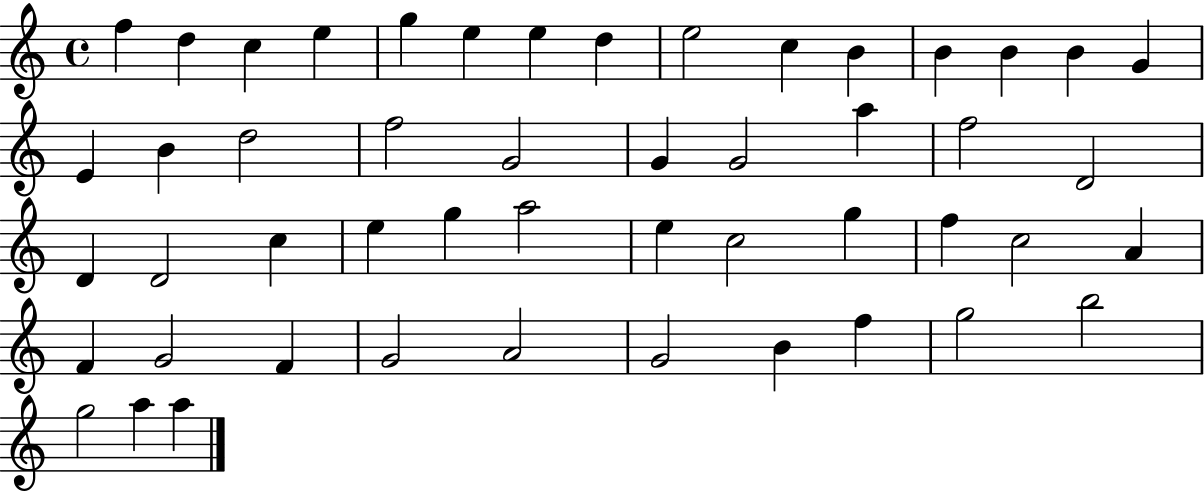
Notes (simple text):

F5/q D5/q C5/q E5/q G5/q E5/q E5/q D5/q E5/h C5/q B4/q B4/q B4/q B4/q G4/q E4/q B4/q D5/h F5/h G4/h G4/q G4/h A5/q F5/h D4/h D4/q D4/h C5/q E5/q G5/q A5/h E5/q C5/h G5/q F5/q C5/h A4/q F4/q G4/h F4/q G4/h A4/h G4/h B4/q F5/q G5/h B5/h G5/h A5/q A5/q